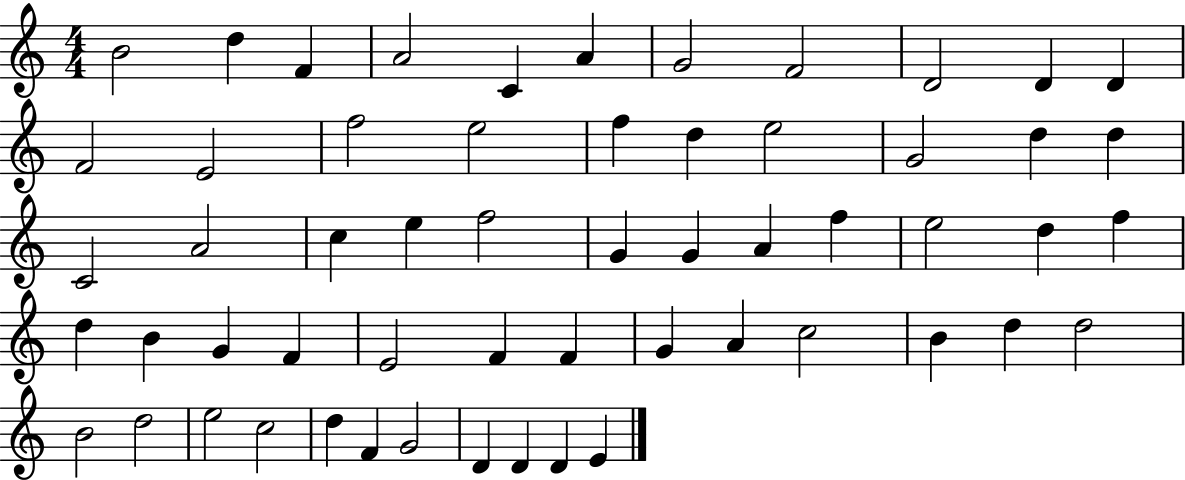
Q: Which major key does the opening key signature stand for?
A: C major